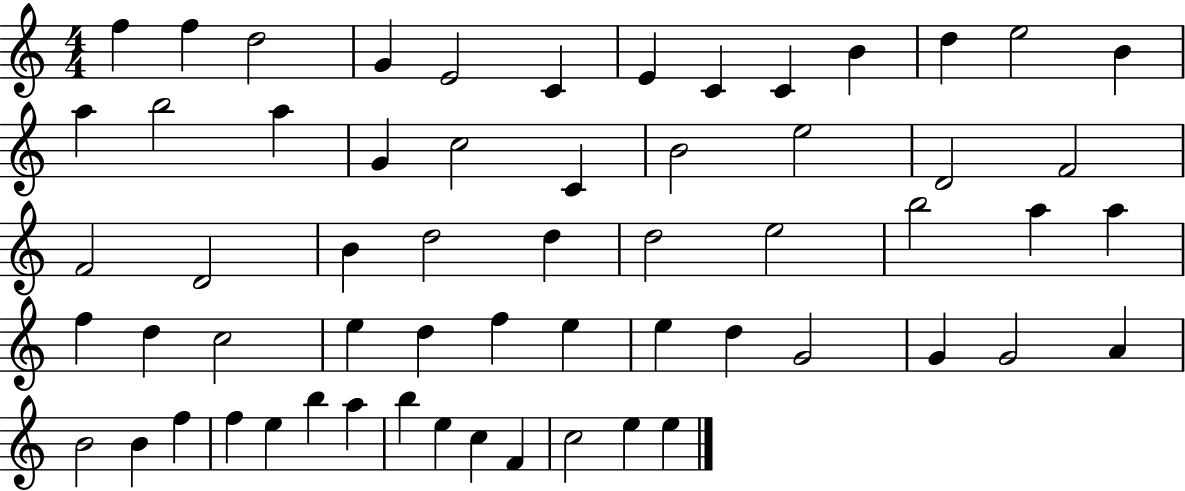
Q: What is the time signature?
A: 4/4